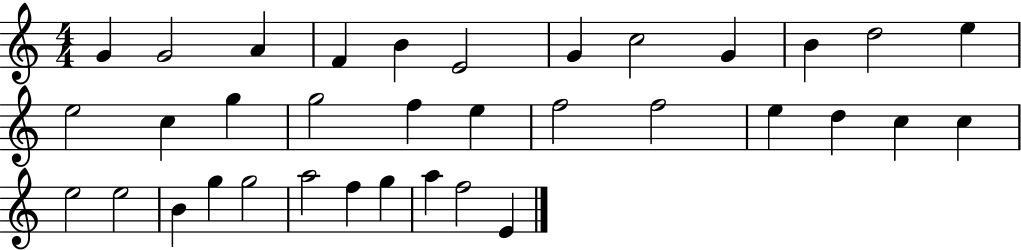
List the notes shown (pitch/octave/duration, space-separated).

G4/q G4/h A4/q F4/q B4/q E4/h G4/q C5/h G4/q B4/q D5/h E5/q E5/h C5/q G5/q G5/h F5/q E5/q F5/h F5/h E5/q D5/q C5/q C5/q E5/h E5/h B4/q G5/q G5/h A5/h F5/q G5/q A5/q F5/h E4/q